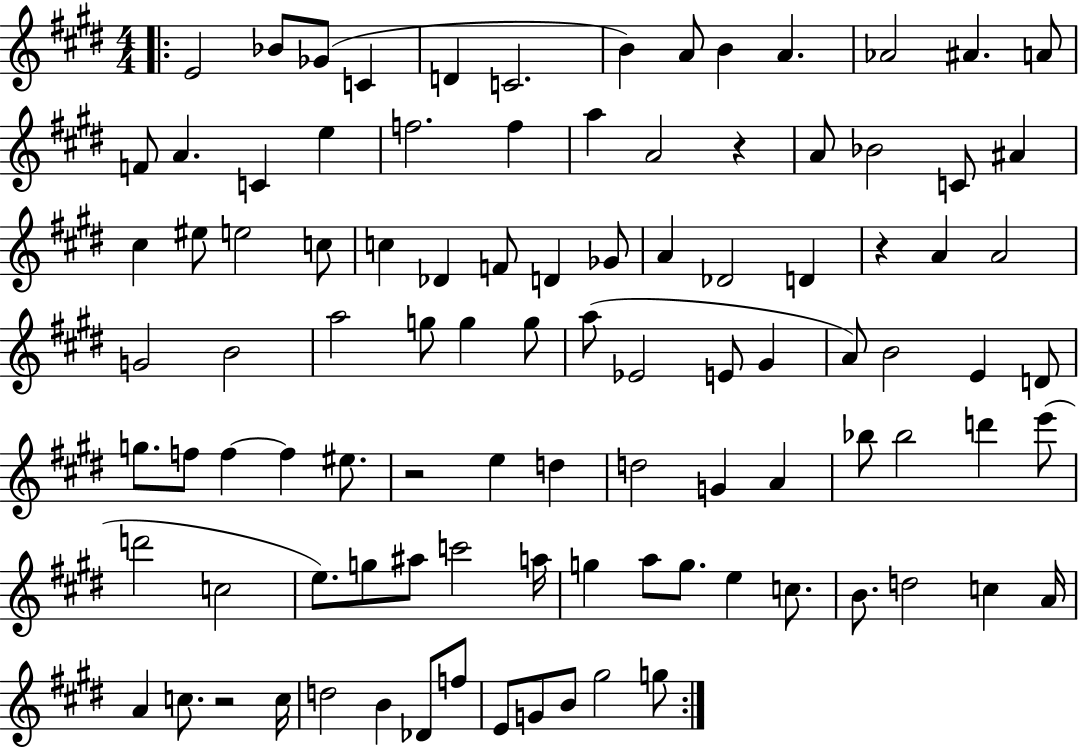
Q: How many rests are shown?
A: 4